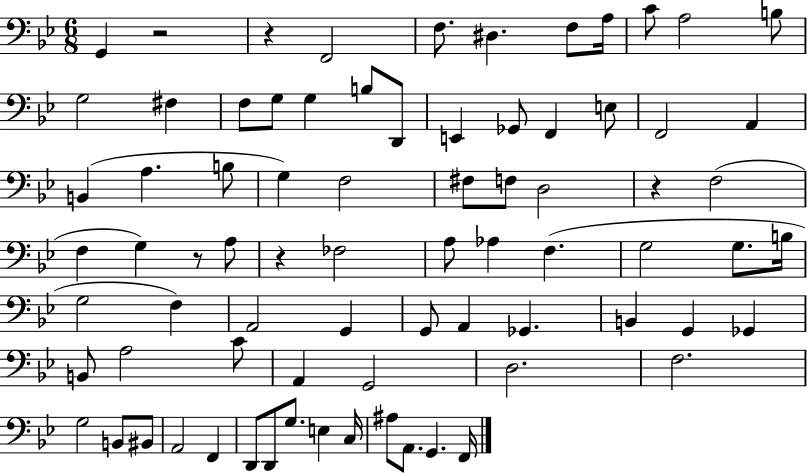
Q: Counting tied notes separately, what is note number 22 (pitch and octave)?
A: A2